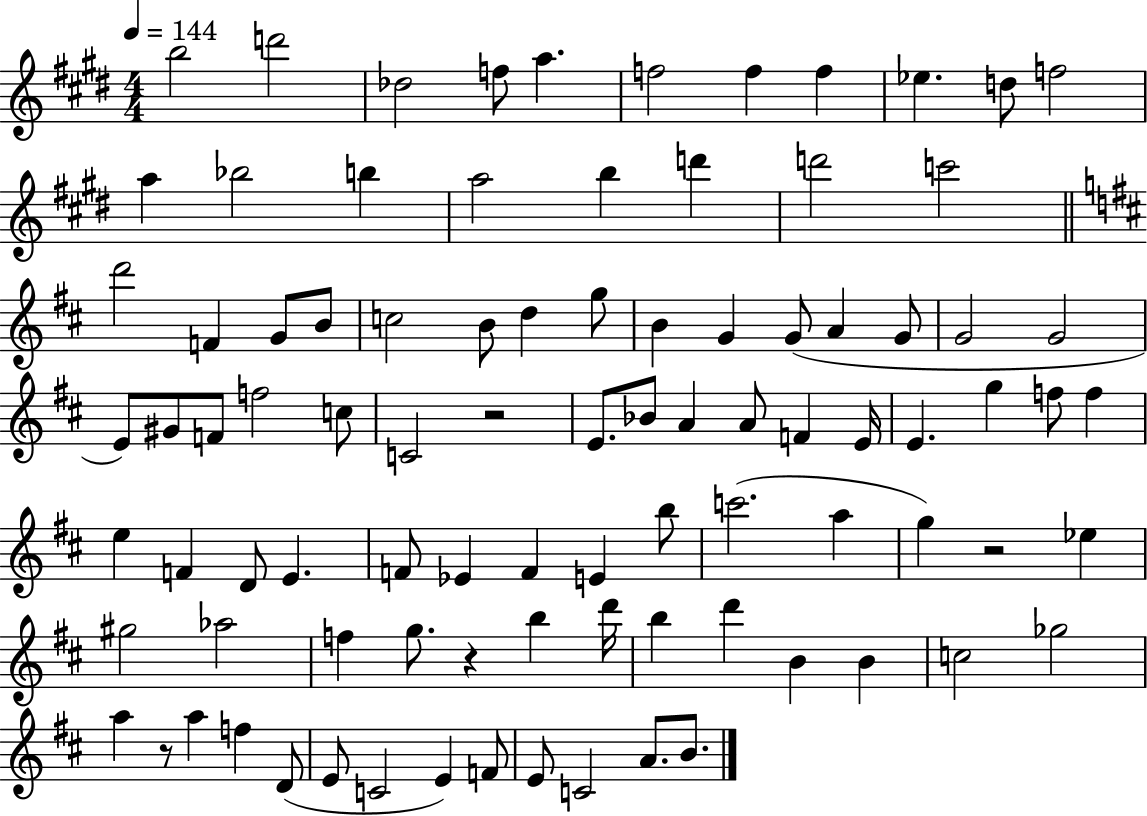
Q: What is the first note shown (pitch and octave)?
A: B5